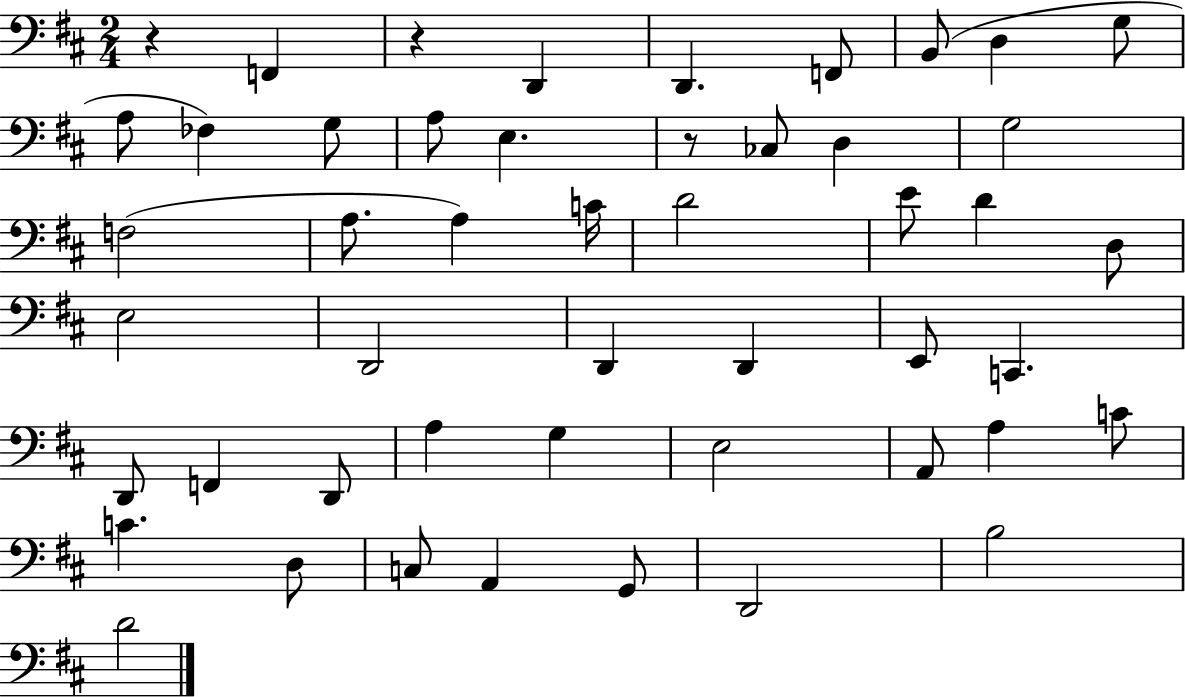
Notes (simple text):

R/q F2/q R/q D2/q D2/q. F2/e B2/e D3/q G3/e A3/e Fb3/q G3/e A3/e E3/q. R/e Cb3/e D3/q G3/h F3/h A3/e. A3/q C4/s D4/h E4/e D4/q D3/e E3/h D2/h D2/q D2/q E2/e C2/q. D2/e F2/q D2/e A3/q G3/q E3/h A2/e A3/q C4/e C4/q. D3/e C3/e A2/q G2/e D2/h B3/h D4/h